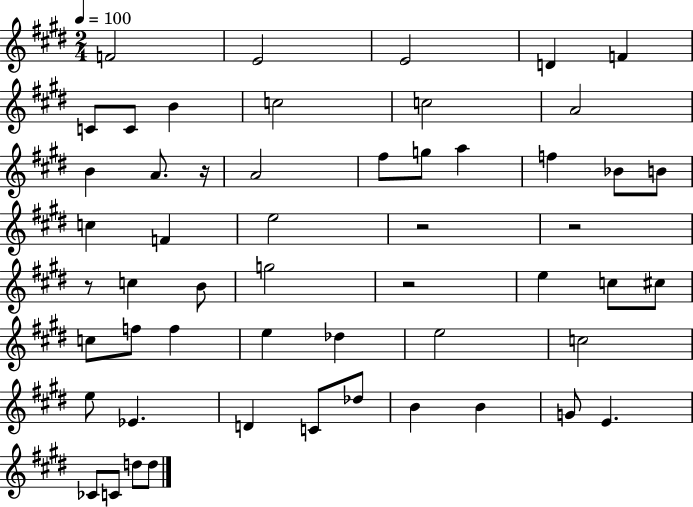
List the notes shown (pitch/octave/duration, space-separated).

F4/h E4/h E4/h D4/q F4/q C4/e C4/e B4/q C5/h C5/h A4/h B4/q A4/e. R/s A4/h F#5/e G5/e A5/q F5/q Bb4/e B4/e C5/q F4/q E5/h R/h R/h R/e C5/q B4/e G5/h R/h E5/q C5/e C#5/e C5/e F5/e F5/q E5/q Db5/q E5/h C5/h E5/e Eb4/q. D4/q C4/e Db5/e B4/q B4/q G4/e E4/q. Cb4/e C4/e D5/e D5/e